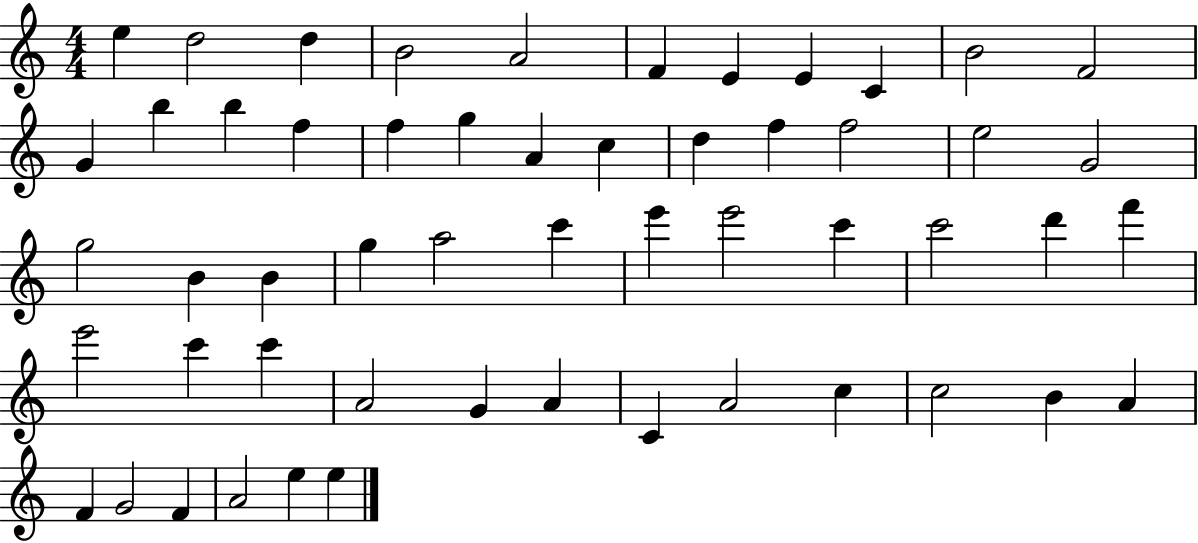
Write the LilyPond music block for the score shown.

{
  \clef treble
  \numericTimeSignature
  \time 4/4
  \key c \major
  e''4 d''2 d''4 | b'2 a'2 | f'4 e'4 e'4 c'4 | b'2 f'2 | \break g'4 b''4 b''4 f''4 | f''4 g''4 a'4 c''4 | d''4 f''4 f''2 | e''2 g'2 | \break g''2 b'4 b'4 | g''4 a''2 c'''4 | e'''4 e'''2 c'''4 | c'''2 d'''4 f'''4 | \break e'''2 c'''4 c'''4 | a'2 g'4 a'4 | c'4 a'2 c''4 | c''2 b'4 a'4 | \break f'4 g'2 f'4 | a'2 e''4 e''4 | \bar "|."
}